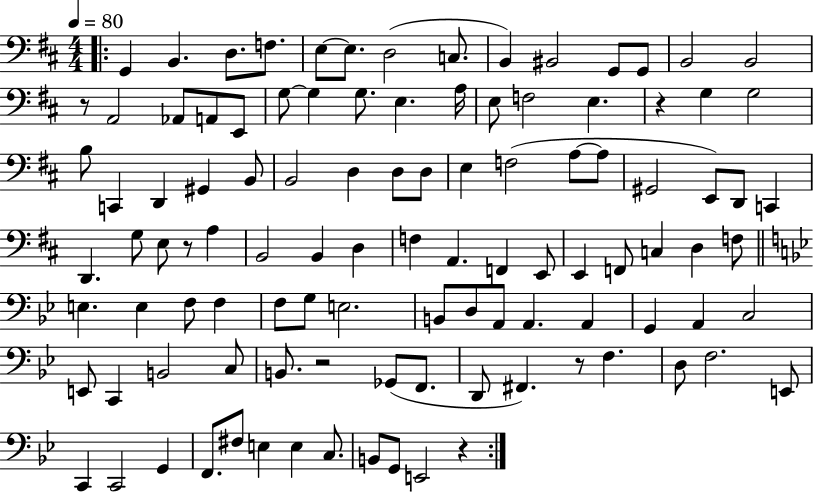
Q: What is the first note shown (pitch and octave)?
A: G2